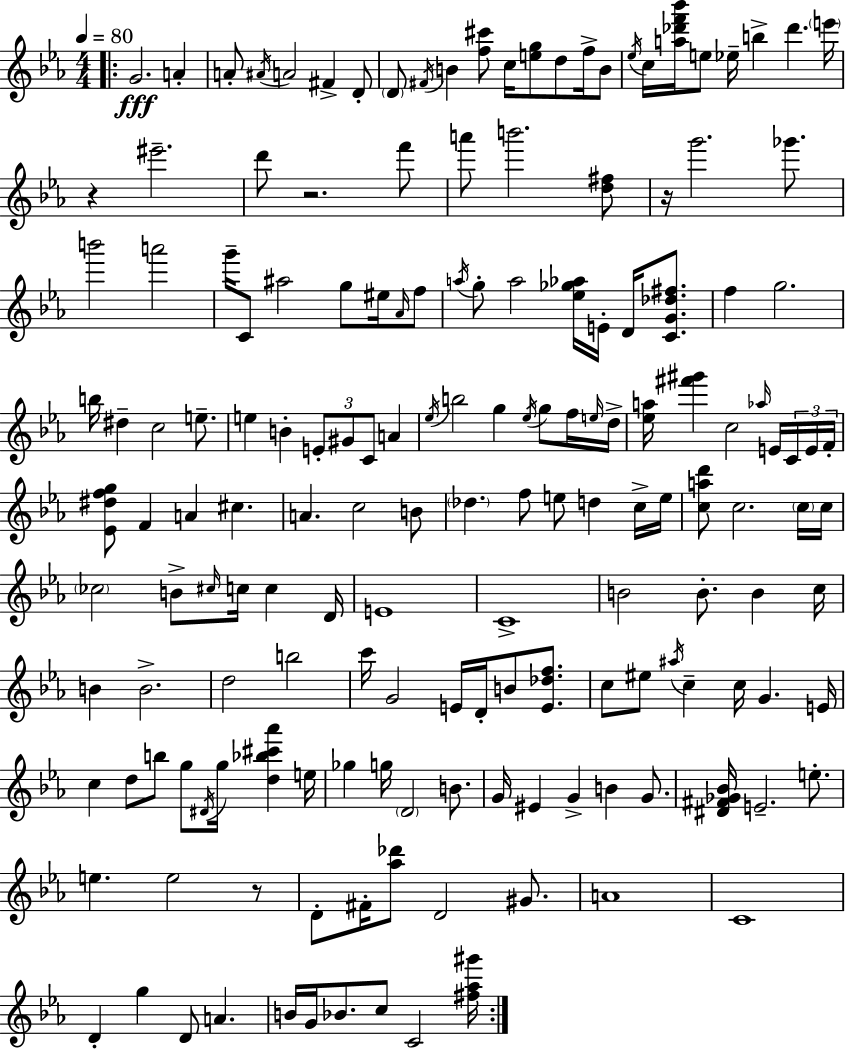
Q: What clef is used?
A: treble